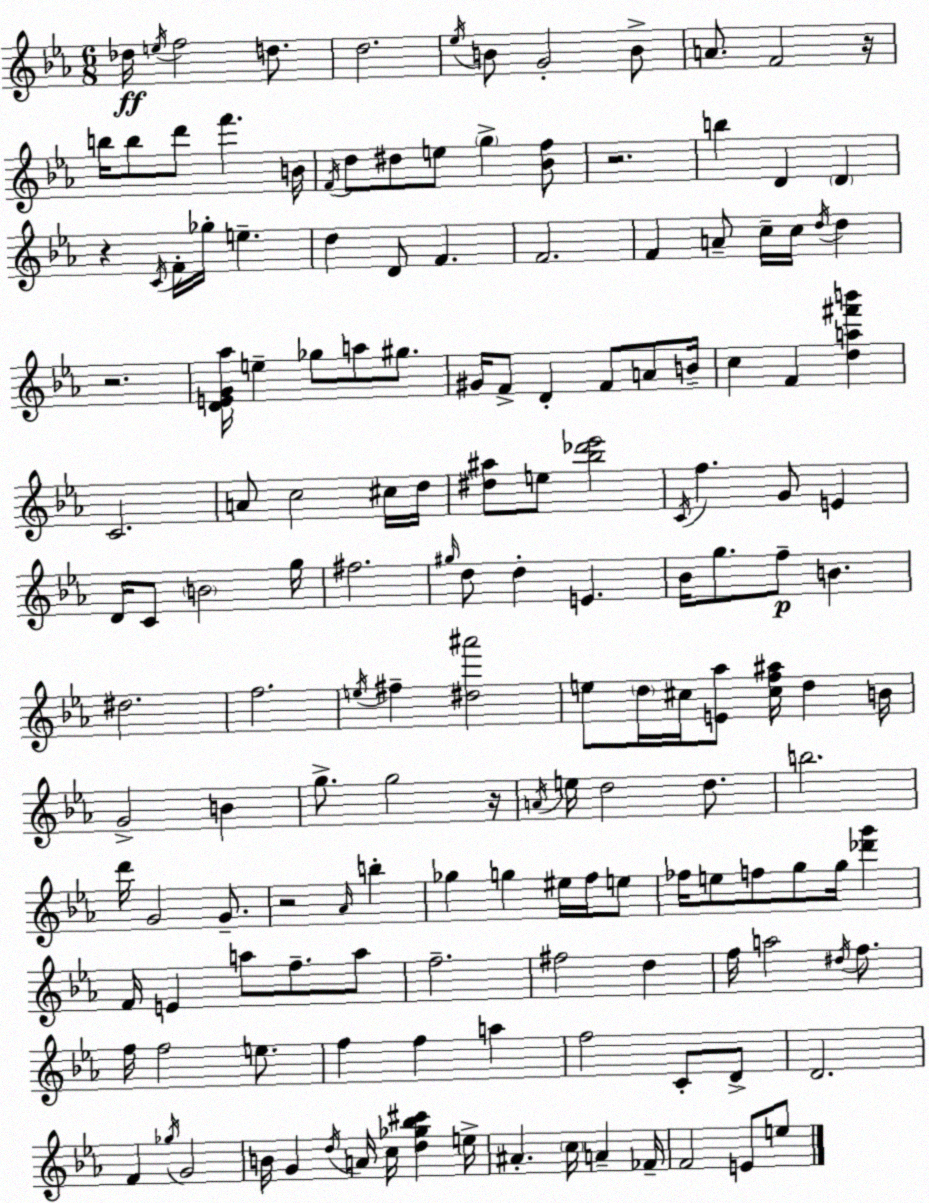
X:1
T:
M:6/8
L:1/8
K:Cm
!ff!_d/2 {/=e/2} f4 =d3/2 | d6 | {/e/2} =B .G4 !accent!=B | =A3/2 F4 z/2 |
=b/2 =b d' f'3 =B/2 | {/F/2} d ^d =e !accent!g2 [Bf] | z6 | =b2 D2 D2 |
z2 {/C/2} .F/2 ._g/2 !tenuto!=e3 | d2 D F3 | F6 | F2 !tenuto!=A !tenuto!c/2 c/2 {/d/2} d2 |
z6 | [D=EGa]/2 !tenuto!=e2 _g =a ^g3/2 | ^G/2 !accent!F .D2 F =A !tenuto!=B/2 | c2 F2 [d=a^f'=b']2 |
C6 | =A c4 ^c/2 d/2 | [^d^a] =e [b_d'_e']4 | {/C/2} f3 G =E2 |
D/2 C =B4 g/2 | ^f6 | {^g/2} d .d2 =E3 | B/2 g3/2 !p!!tenuto!f =B3 |
^d6 | f6 | {/=e/2} !tenuto!^f2 [^d^a']4 | =e d/2 ^c/2 [=Ea] [^cf^a]/2 d2 =B/2 |
!accent!G4 =B2 | !accent!g3/2 g4 z/2 | {/=A/2} =e/2 d4 d3/2 | =b6 |
d'/2 G4 !tenuto!G3/2 | z4 {A/2} .=b2 | _g2 =g2 ^e/2 f/2 =e | _f/2 =e =f g g/2 [_d'g']2 |
F/2 =E2 =a !tenuto!f3/2 =a | !tenuto!f6 | ^f4 d2 | f/2 =a4 {/^d/2} f3/2 |
f/2 f4 =e3/2 | f2 f2 =a2 | f4 .C !accent!D | D6 |
F2 {/_g/2} =G4 | =B/2 G2 {/d/2} =A/2 c/2 [d_g_b^c']2 !accent!=e/2 | .^A3 c/2 !tenuto!=A2 !tenuto!_F/2 | F4 =E =e |]